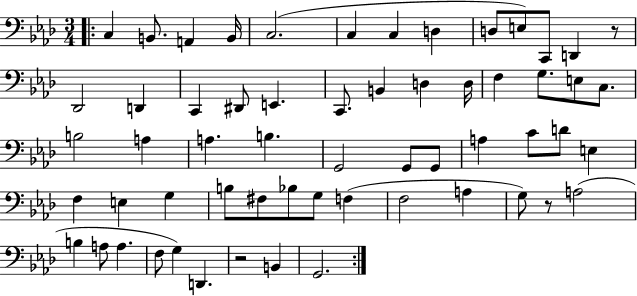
C3/q B2/e. A2/q B2/s C3/h. C3/q C3/q D3/q D3/e E3/e C2/e D2/q R/e Db2/h D2/q C2/q D#2/e E2/q. C2/e. B2/q D3/q D3/s F3/q G3/e. E3/e C3/e. B3/h A3/q A3/q. B3/q. G2/h G2/e G2/e A3/q C4/e D4/e E3/q F3/q E3/q G3/q B3/e F#3/e Bb3/e G3/e F3/q F3/h A3/q G3/e R/e A3/h B3/q A3/e A3/q. F3/e G3/q D2/q. R/h B2/q G2/h.